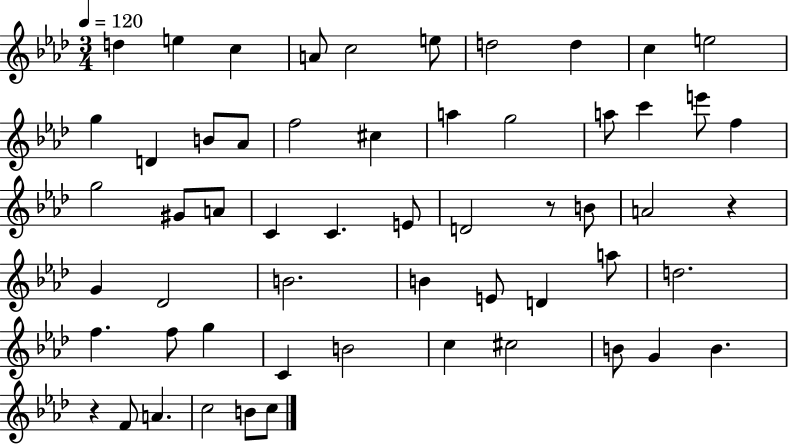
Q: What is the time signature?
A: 3/4